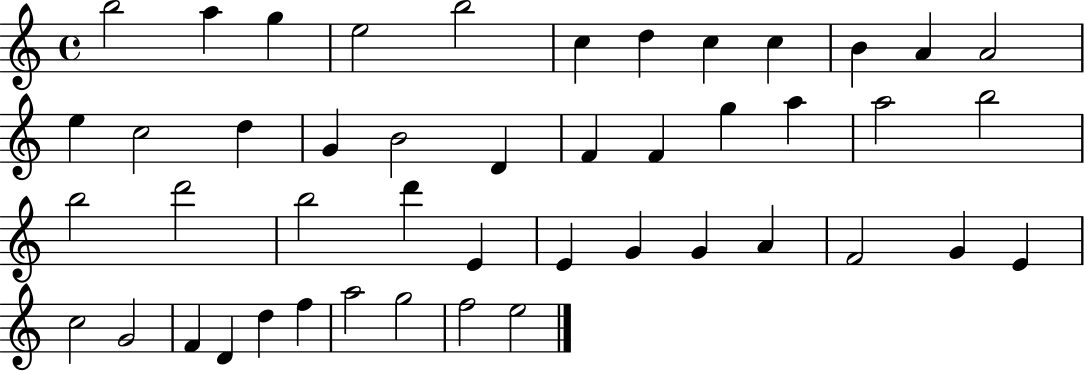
X:1
T:
M:C
L:1/8
K:C
b4 a2 g2 | e4 b4 | c2 d2 c2 c2 | B2 A2 A4 |
e2 c4 d2 | G2 B4 D2 | F2 F2 g2 a2 | a4 b4 |
b4 d'4 | b4 d'2 E2 | E2 G2 G2 A2 | F4 G2 E2 |
c4 G4 | F2 D2 d2 f2 | a4 g4 | f4 e4 |]